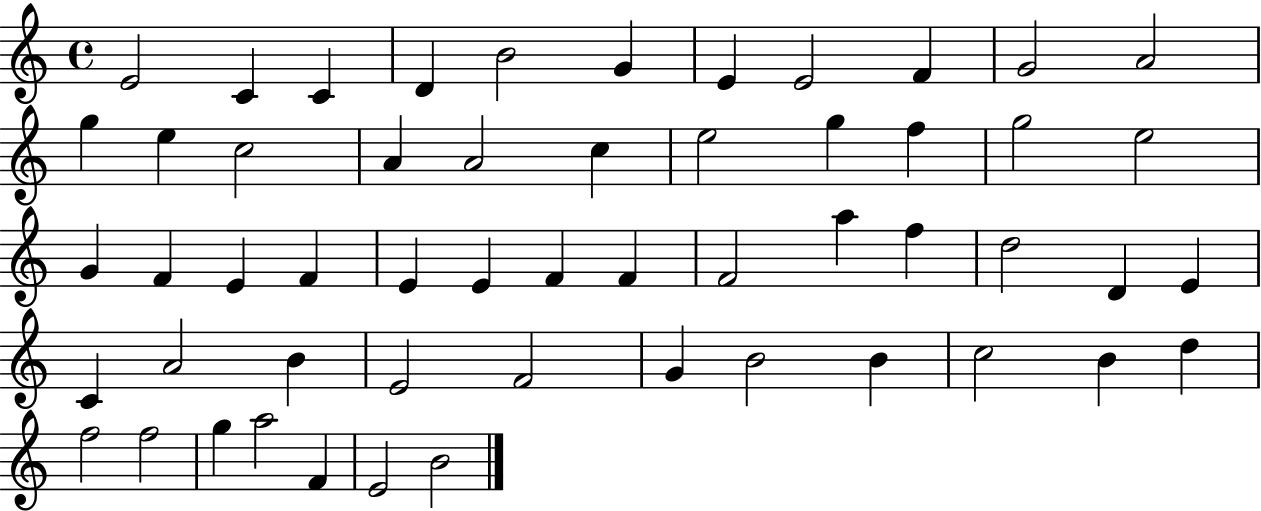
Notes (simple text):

E4/h C4/q C4/q D4/q B4/h G4/q E4/q E4/h F4/q G4/h A4/h G5/q E5/q C5/h A4/q A4/h C5/q E5/h G5/q F5/q G5/h E5/h G4/q F4/q E4/q F4/q E4/q E4/q F4/q F4/q F4/h A5/q F5/q D5/h D4/q E4/q C4/q A4/h B4/q E4/h F4/h G4/q B4/h B4/q C5/h B4/q D5/q F5/h F5/h G5/q A5/h F4/q E4/h B4/h